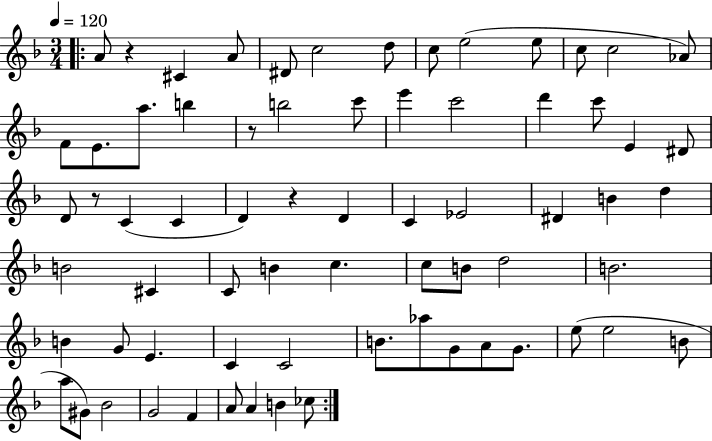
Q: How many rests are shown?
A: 4